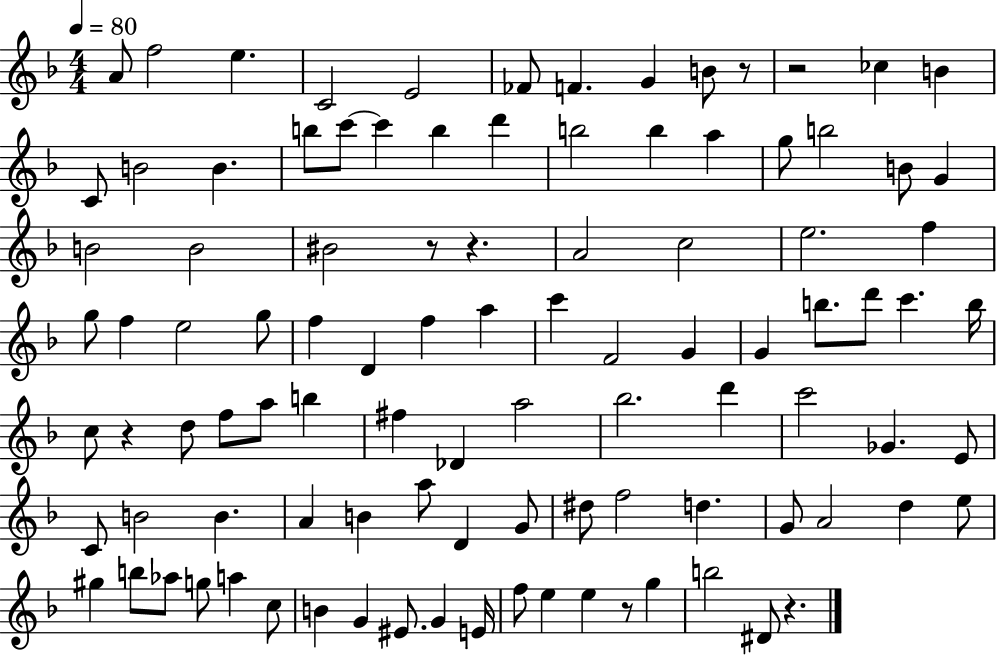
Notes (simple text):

A4/e F5/h E5/q. C4/h E4/h Fb4/e F4/q. G4/q B4/e R/e R/h Cb5/q B4/q C4/e B4/h B4/q. B5/e C6/e C6/q B5/q D6/q B5/h B5/q A5/q G5/e B5/h B4/e G4/q B4/h B4/h B#4/h R/e R/q. A4/h C5/h E5/h. F5/q G5/e F5/q E5/h G5/e F5/q D4/q F5/q A5/q C6/q F4/h G4/q G4/q B5/e. D6/e C6/q. B5/s C5/e R/q D5/e F5/e A5/e B5/q F#5/q Db4/q A5/h Bb5/h. D6/q C6/h Gb4/q. E4/e C4/e B4/h B4/q. A4/q B4/q A5/e D4/q G4/e D#5/e F5/h D5/q. G4/e A4/h D5/q E5/e G#5/q B5/e Ab5/e G5/e A5/q C5/e B4/q G4/q E#4/e. G4/q E4/s F5/e E5/q E5/q R/e G5/q B5/h D#4/e R/q.